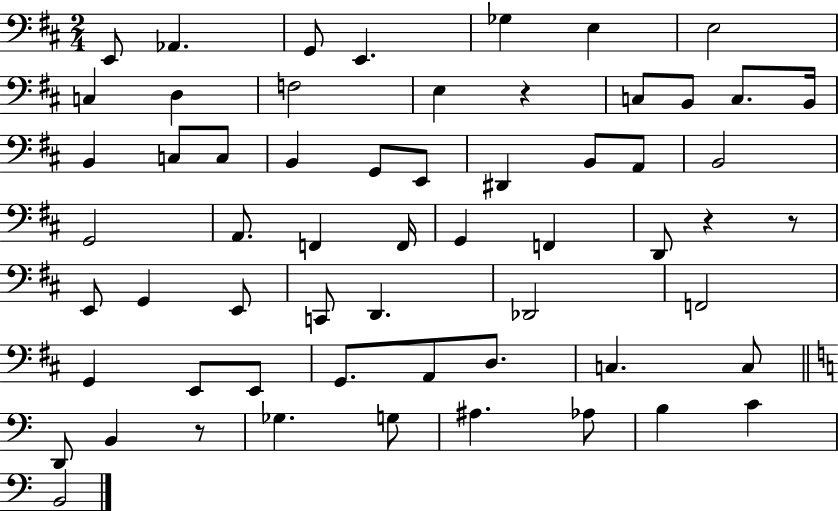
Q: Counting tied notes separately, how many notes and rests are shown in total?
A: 60